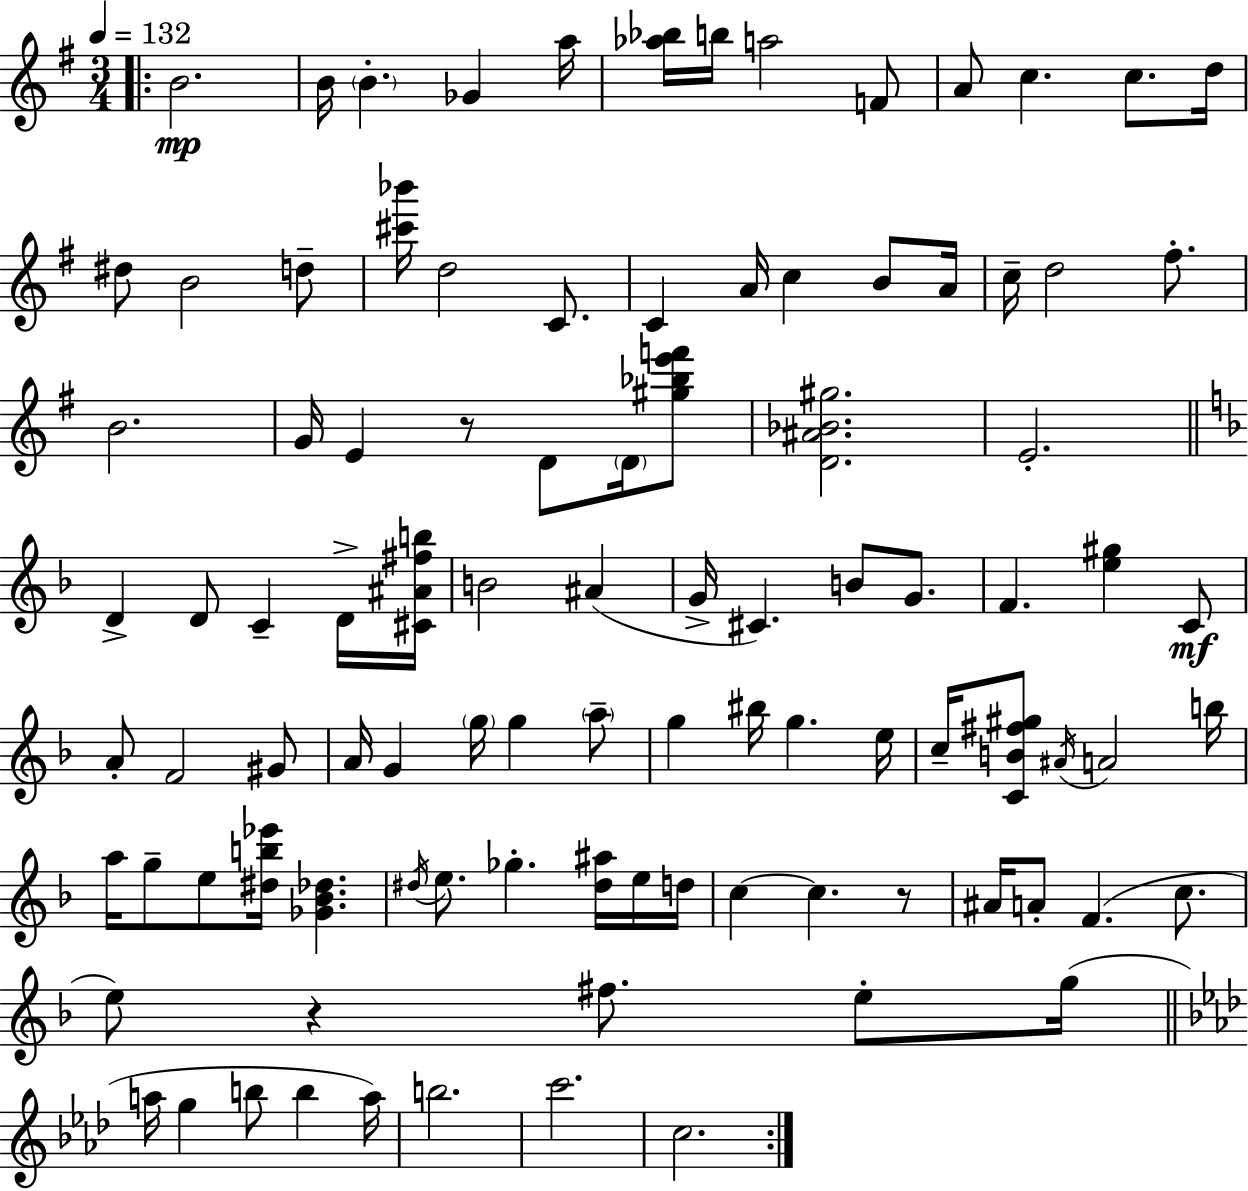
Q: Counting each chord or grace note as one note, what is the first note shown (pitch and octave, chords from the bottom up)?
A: B4